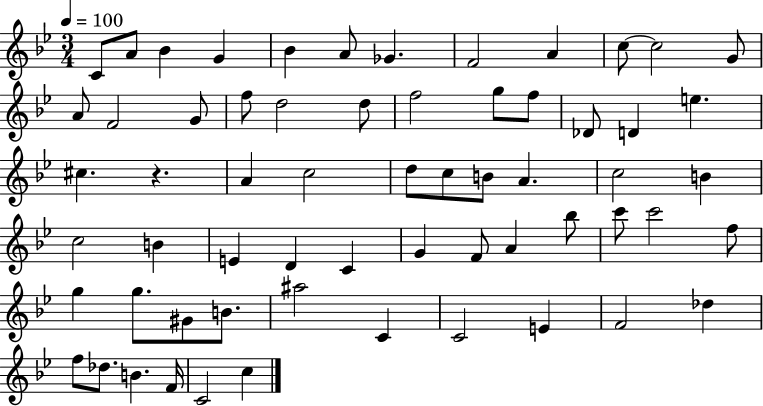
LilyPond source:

{
  \clef treble
  \numericTimeSignature
  \time 3/4
  \key bes \major
  \tempo 4 = 100
  c'8 a'8 bes'4 g'4 | bes'4 a'8 ges'4. | f'2 a'4 | c''8~ c''2 g'8 | \break a'8 f'2 g'8 | f''8 d''2 d''8 | f''2 g''8 f''8 | des'8 d'4 e''4. | \break cis''4. r4. | a'4 c''2 | d''8 c''8 b'8 a'4. | c''2 b'4 | \break c''2 b'4 | e'4 d'4 c'4 | g'4 f'8 a'4 bes''8 | c'''8 c'''2 f''8 | \break g''4 g''8. gis'8 b'8. | ais''2 c'4 | c'2 e'4 | f'2 des''4 | \break f''8 des''8. b'4. f'16 | c'2 c''4 | \bar "|."
}